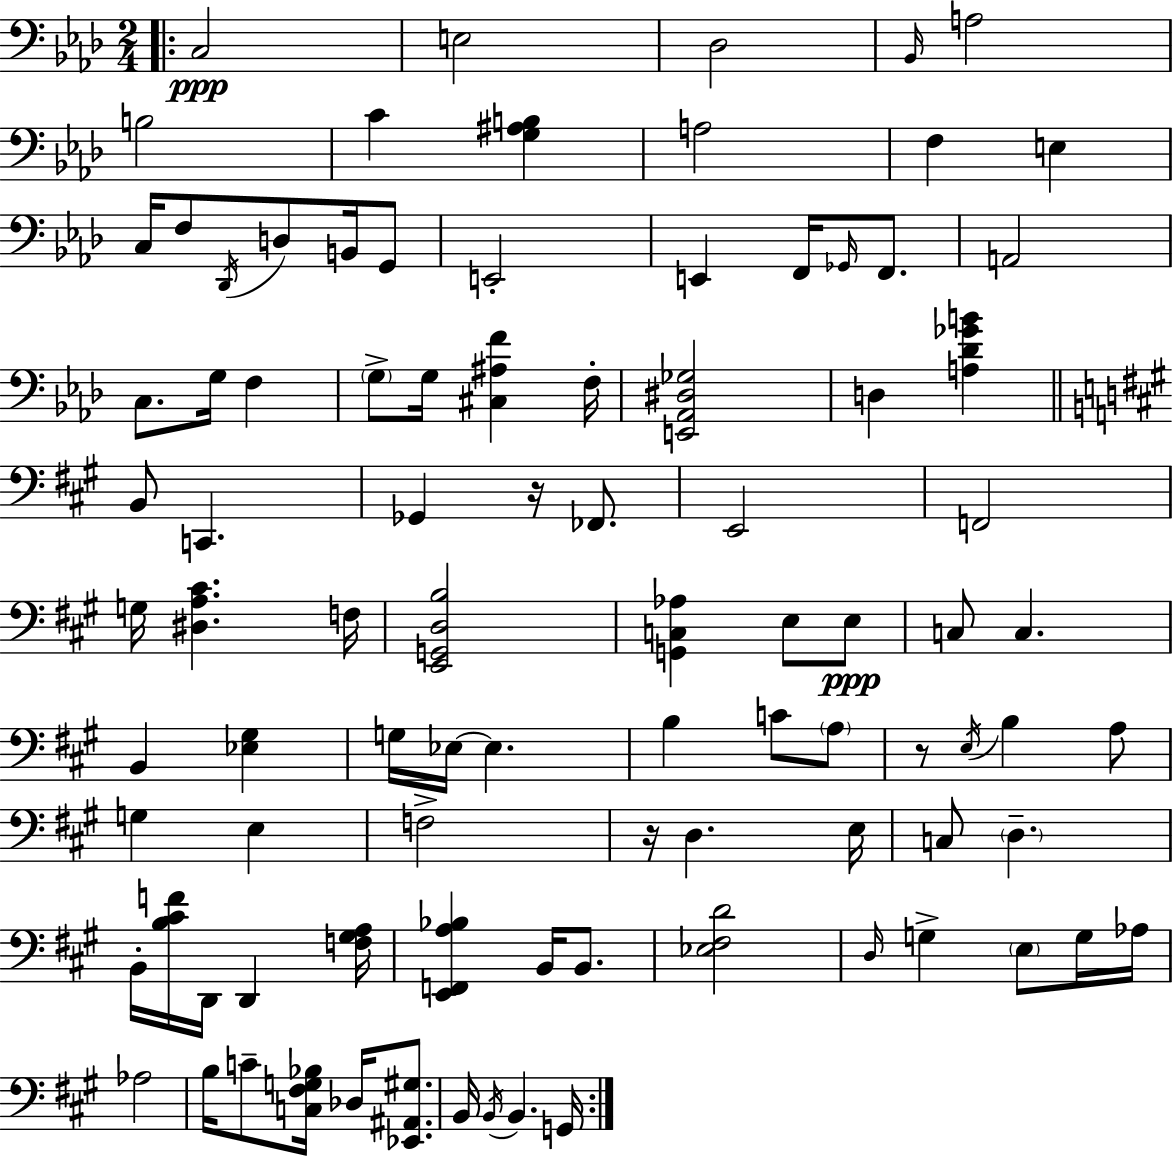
C3/h E3/h Db3/h {Bb2/s} A3/h B3/h C4/q [G3,A#3,B3]/q A3/h F3/q E3/q C3/s F3/e {Db2/s} D3/e B2/s G2/e E2/h E2/q F2/s {Gb2/s} F2/e. A2/h C3/e. G3/s F3/q G3/e G3/s [C#3,A#3,F4]/q F3/s [E2,Ab2,D#3,Gb3]/h D3/q [A3,Db4,Gb4,B4]/q B2/e C2/q. Gb2/q R/s Fb2/e. E2/h F2/h G3/s [D#3,A3,C#4]/q. F3/s [E2,G2,D3,B3]/h [G2,C3,Ab3]/q E3/e E3/e C3/e C3/q. B2/q [Eb3,G#3]/q G3/s Eb3/s Eb3/q. B3/q C4/e A3/e R/e {E3/s} B3/q A3/e G3/q E3/q F3/h R/s D3/q. E3/s C3/e D3/q. B2/s [B3,C#4,F4]/s D2/s D2/q [F3,G#3,A3]/s [E2,F2,A3,Bb3]/q B2/s B2/e. [Eb3,F#3,D4]/h {D3/s} G3/q E3/e G3/s Ab3/s Ab3/h B3/s C4/e [C3,F#3,G3,Bb3]/s Db3/s [Eb2,A#2,G#3]/e. B2/s {B2/s} B2/q. G2/s